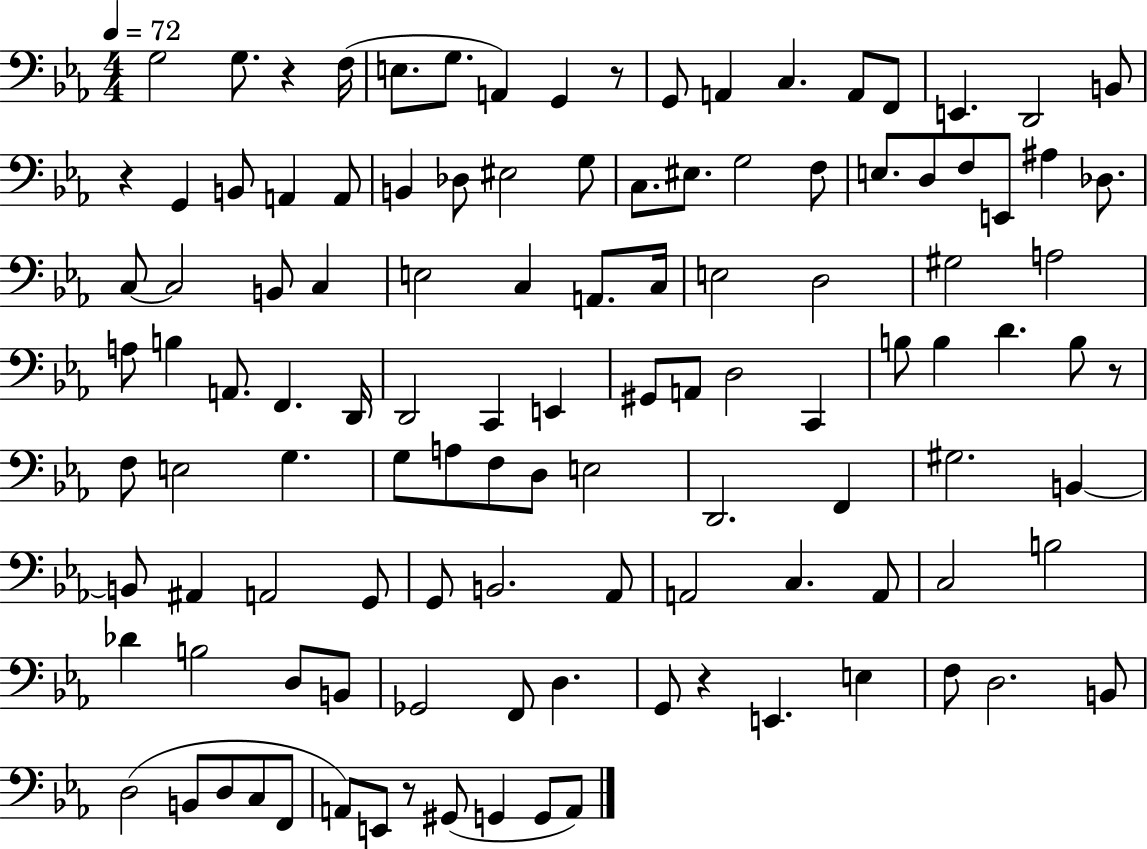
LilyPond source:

{
  \clef bass
  \numericTimeSignature
  \time 4/4
  \key ees \major
  \tempo 4 = 72
  g2 g8. r4 f16( | e8. g8. a,4) g,4 r8 | g,8 a,4 c4. a,8 f,8 | e,4. d,2 b,8 | \break r4 g,4 b,8 a,4 a,8 | b,4 des8 eis2 g8 | c8. eis8. g2 f8 | e8. d8 f8 e,8 ais4 des8. | \break c8~ c2 b,8 c4 | e2 c4 a,8. c16 | e2 d2 | gis2 a2 | \break a8 b4 a,8. f,4. d,16 | d,2 c,4 e,4 | gis,8 a,8 d2 c,4 | b8 b4 d'4. b8 r8 | \break f8 e2 g4. | g8 a8 f8 d8 e2 | d,2. f,4 | gis2. b,4~ | \break b,8 ais,4 a,2 g,8 | g,8 b,2. aes,8 | a,2 c4. a,8 | c2 b2 | \break des'4 b2 d8 b,8 | ges,2 f,8 d4. | g,8 r4 e,4. e4 | f8 d2. b,8 | \break d2( b,8 d8 c8 f,8 | a,8) e,8 r8 gis,8( g,4 g,8 a,8) | \bar "|."
}